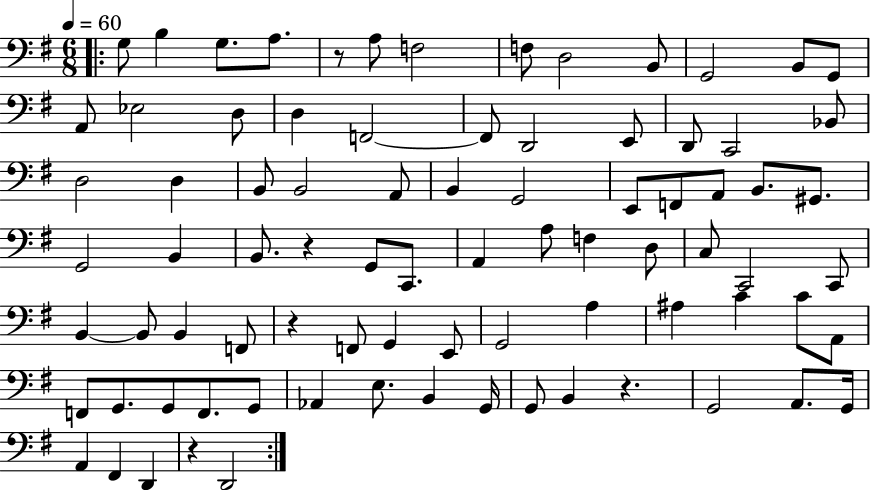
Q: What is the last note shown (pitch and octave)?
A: D2